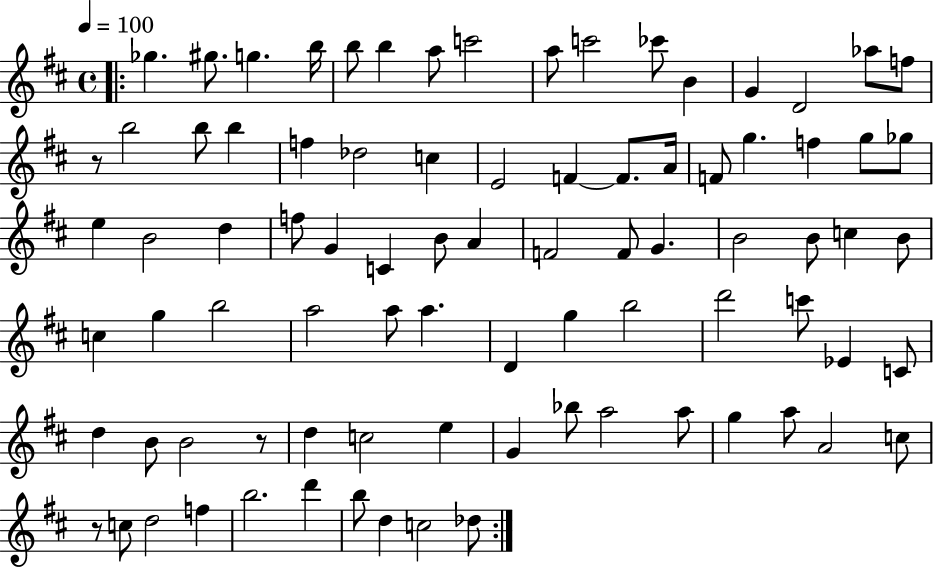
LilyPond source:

{
  \clef treble
  \time 4/4
  \defaultTimeSignature
  \key d \major
  \tempo 4 = 100
  \repeat volta 2 { \bar ".|:" ges''4. gis''8. g''4. b''16 | b''8 b''4 a''8 c'''2 | a''8 c'''2 ces'''8 b'4 | g'4 d'2 aes''8 f''8 | \break r8 b''2 b''8 b''4 | f''4 des''2 c''4 | e'2 f'4~ f'8. a'16 | f'8 g''4. f''4 g''8 ges''8 | \break e''4 b'2 d''4 | f''8 g'4 c'4 b'8 a'4 | f'2 f'8 g'4. | b'2 b'8 c''4 b'8 | \break c''4 g''4 b''2 | a''2 a''8 a''4. | d'4 g''4 b''2 | d'''2 c'''8 ees'4 c'8 | \break d''4 b'8 b'2 r8 | d''4 c''2 e''4 | g'4 bes''8 a''2 a''8 | g''4 a''8 a'2 c''8 | \break r8 c''8 d''2 f''4 | b''2. d'''4 | b''8 d''4 c''2 des''8 | }
}